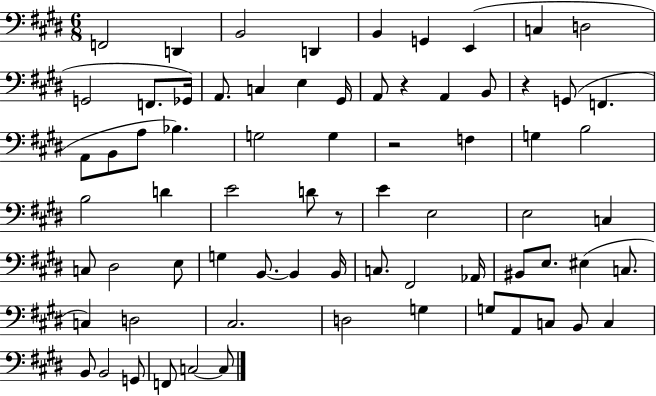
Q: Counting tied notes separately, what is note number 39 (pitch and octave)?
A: C3